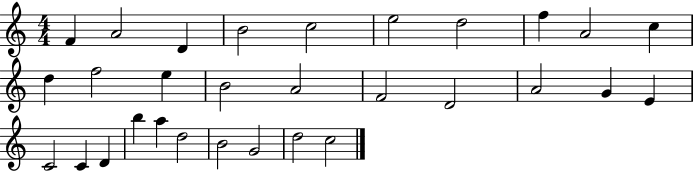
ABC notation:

X:1
T:
M:4/4
L:1/8
K:C
F2 A4 D2 | B4 c4 | e4 d4 | f2 A4 c2 |
d2 f4 e2 | B4 A4 | F4 D4 | A4 G2 E2 |
C4 C2 D2 | b2 a2 d4 | B4 G4 | d4 c4 |]